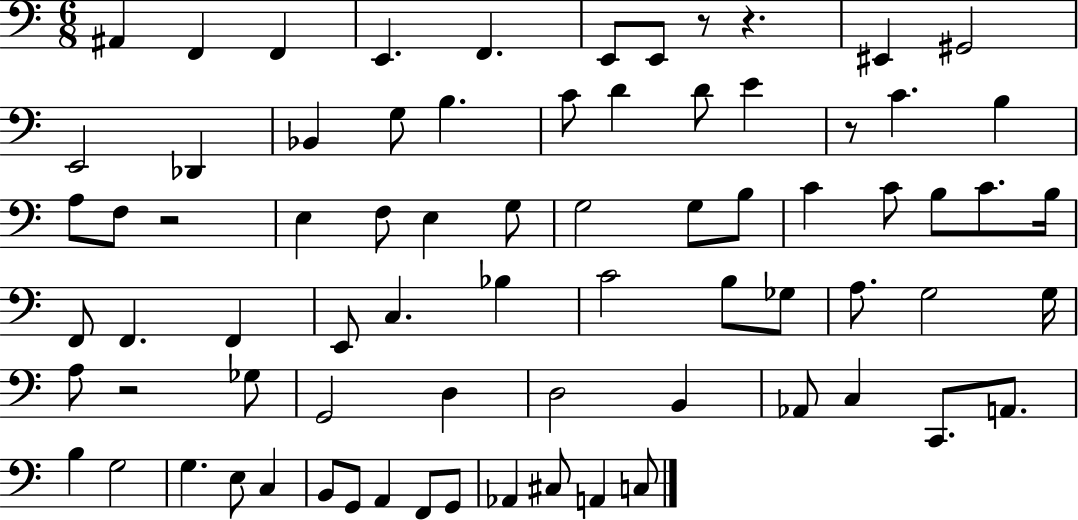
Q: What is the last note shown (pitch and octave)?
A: C3